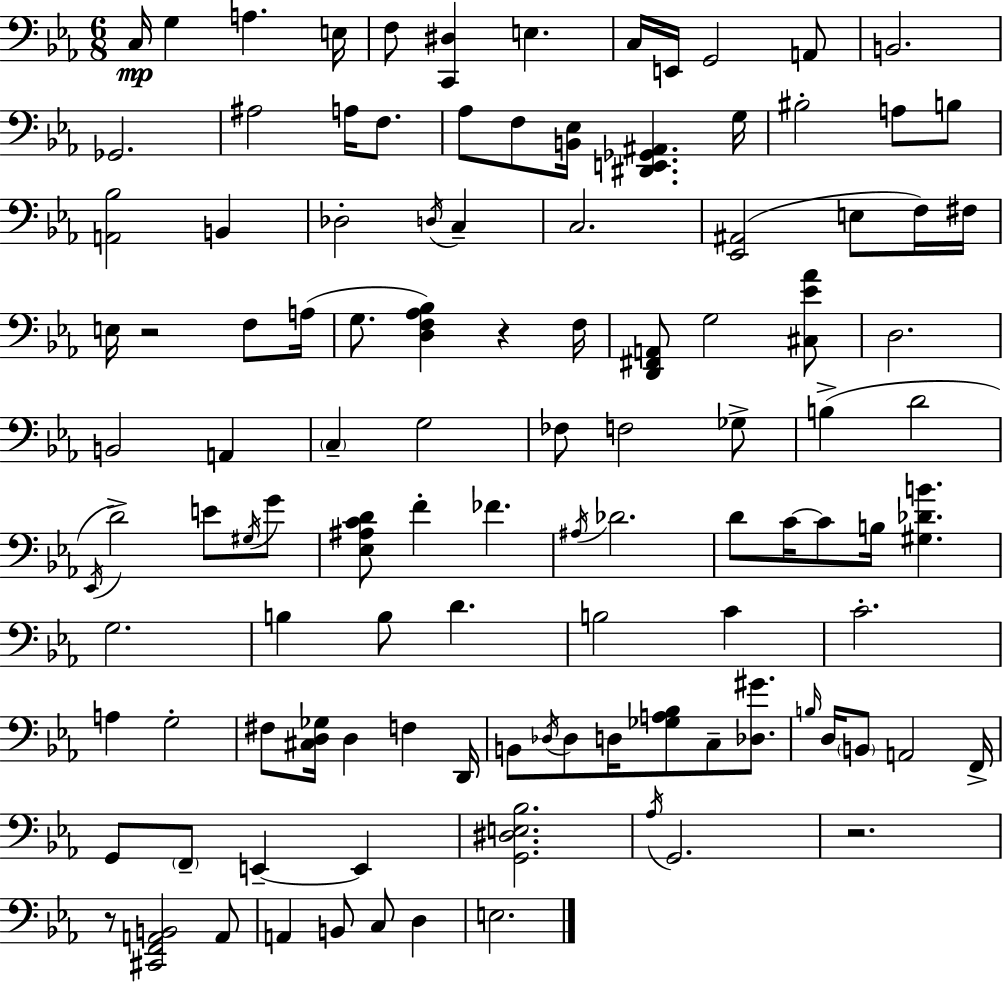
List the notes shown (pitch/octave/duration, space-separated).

C3/s G3/q A3/q. E3/s F3/e [C2,D#3]/q E3/q. C3/s E2/s G2/h A2/e B2/h. Gb2/h. A#3/h A3/s F3/e. Ab3/e F3/e [B2,Eb3]/s [D#2,E2,Gb2,A#2]/q. G3/s B#3/h A3/e B3/e [A2,Bb3]/h B2/q Db3/h {D3/s} C3/q C3/h. [Eb2,A#2]/h E3/e F3/s F#3/s E3/s R/h F3/e A3/s G3/e. [D3,F3,Ab3,Bb3]/q R/q F3/s [D2,F#2,A2]/e G3/h [C#3,Eb4,Ab4]/e D3/h. B2/h A2/q C3/q G3/h Fb3/e F3/h Gb3/e B3/q D4/h {Eb2/s} D4/h E4/e {G#3/s} G4/e [Eb3,A#3,C4,D4]/e F4/q Fb4/q. {A#3/s} Db4/h. D4/e C4/s C4/e B3/s [G#3,Db4,B4]/q. G3/h. B3/q B3/e D4/q. B3/h C4/q C4/h. A3/q G3/h F#3/e [C#3,D3,Gb3]/s D3/q F3/q D2/s B2/e {Db3/s} Db3/e D3/s [Gb3,A3,Bb3]/e C3/e [Db3,G#4]/e. {B3/s} D3/s B2/e A2/h F2/s G2/e F2/e E2/q E2/q [G2,D#3,E3,Bb3]/h. {Ab3/s} G2/h. R/h. R/e [C#2,F2,A2,B2]/h A2/e A2/q B2/e C3/e D3/q E3/h.